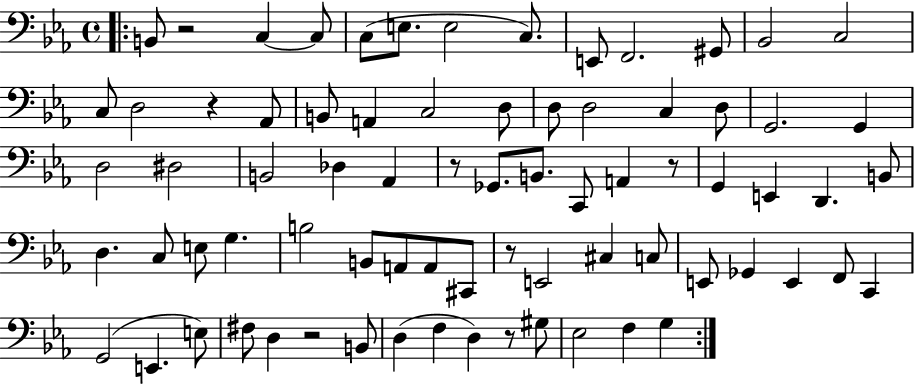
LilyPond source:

{
  \clef bass
  \time 4/4
  \defaultTimeSignature
  \key ees \major
  \repeat volta 2 { \bar ".|:" b,8 r2 c4~ c8 | c8( e8. e2 c8.) | e,8 f,2. gis,8 | bes,2 c2 | \break c8 d2 r4 aes,8 | b,8 a,4 c2 d8 | d8 d2 c4 d8 | g,2. g,4 | \break d2 dis2 | b,2 des4 aes,4 | r8 ges,8. b,8. c,8 a,4 r8 | g,4 e,4 d,4. b,8 | \break d4. c8 e8 g4. | b2 b,8 a,8 a,8 cis,8 | r8 e,2 cis4 c8 | e,8 ges,4 e,4 f,8 c,4 | \break g,2( e,4. e8) | fis8 d4 r2 b,8 | d4( f4 d4) r8 gis8 | ees2 f4 g4 | \break }
}